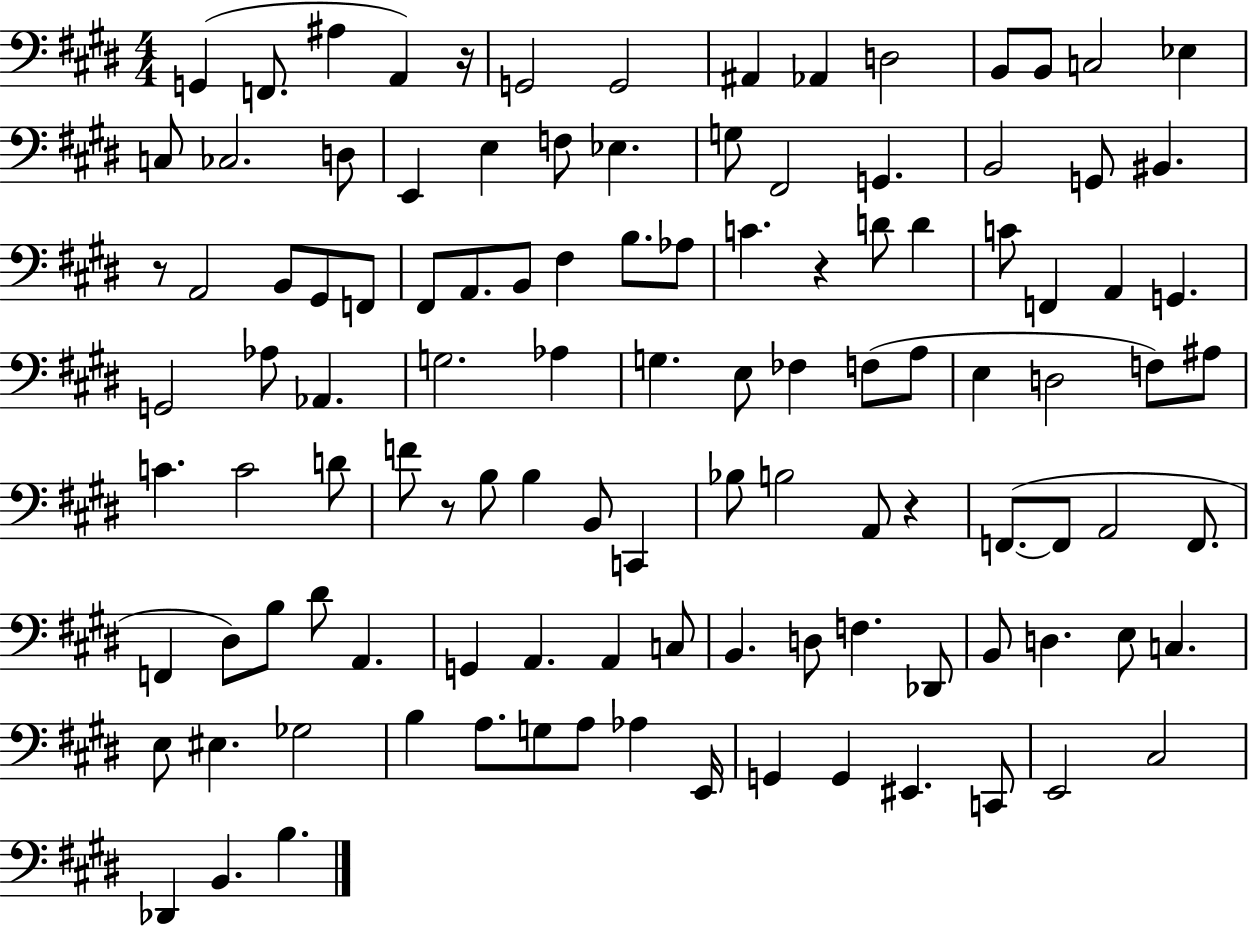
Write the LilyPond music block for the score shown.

{
  \clef bass
  \numericTimeSignature
  \time 4/4
  \key e \major
  g,4( f,8. ais4 a,4) r16 | g,2 g,2 | ais,4 aes,4 d2 | b,8 b,8 c2 ees4 | \break c8 ces2. d8 | e,4 e4 f8 ees4. | g8 fis,2 g,4. | b,2 g,8 bis,4. | \break r8 a,2 b,8 gis,8 f,8 | fis,8 a,8. b,8 fis4 b8. aes8 | c'4. r4 d'8 d'4 | c'8 f,4 a,4 g,4. | \break g,2 aes8 aes,4. | g2. aes4 | g4. e8 fes4 f8( a8 | e4 d2 f8) ais8 | \break c'4. c'2 d'8 | f'8 r8 b8 b4 b,8 c,4 | bes8 b2 a,8 r4 | f,8.~( f,8 a,2 f,8. | \break f,4 dis8) b8 dis'8 a,4. | g,4 a,4. a,4 c8 | b,4. d8 f4. des,8 | b,8 d4. e8 c4. | \break e8 eis4. ges2 | b4 a8. g8 a8 aes4 e,16 | g,4 g,4 eis,4. c,8 | e,2 cis2 | \break des,4 b,4. b4. | \bar "|."
}